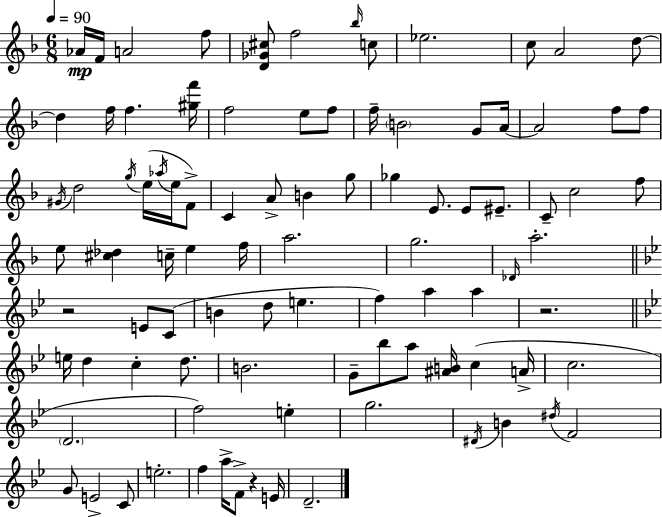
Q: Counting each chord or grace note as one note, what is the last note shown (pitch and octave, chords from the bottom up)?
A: D4